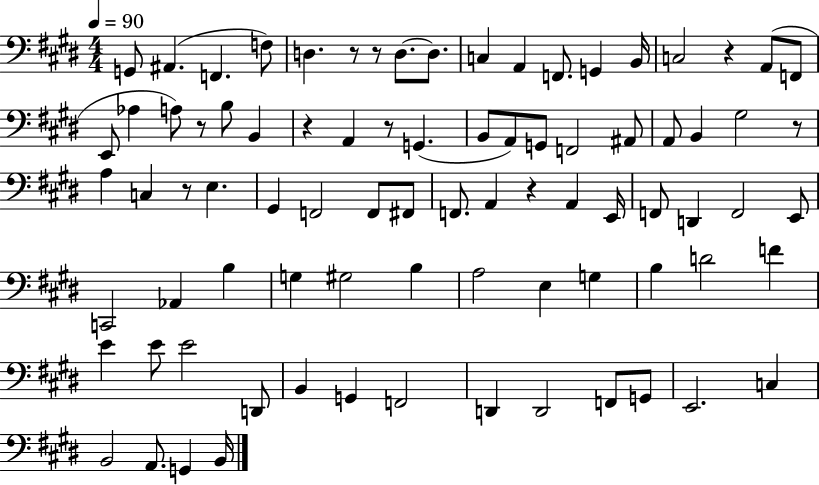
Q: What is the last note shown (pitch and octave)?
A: B2